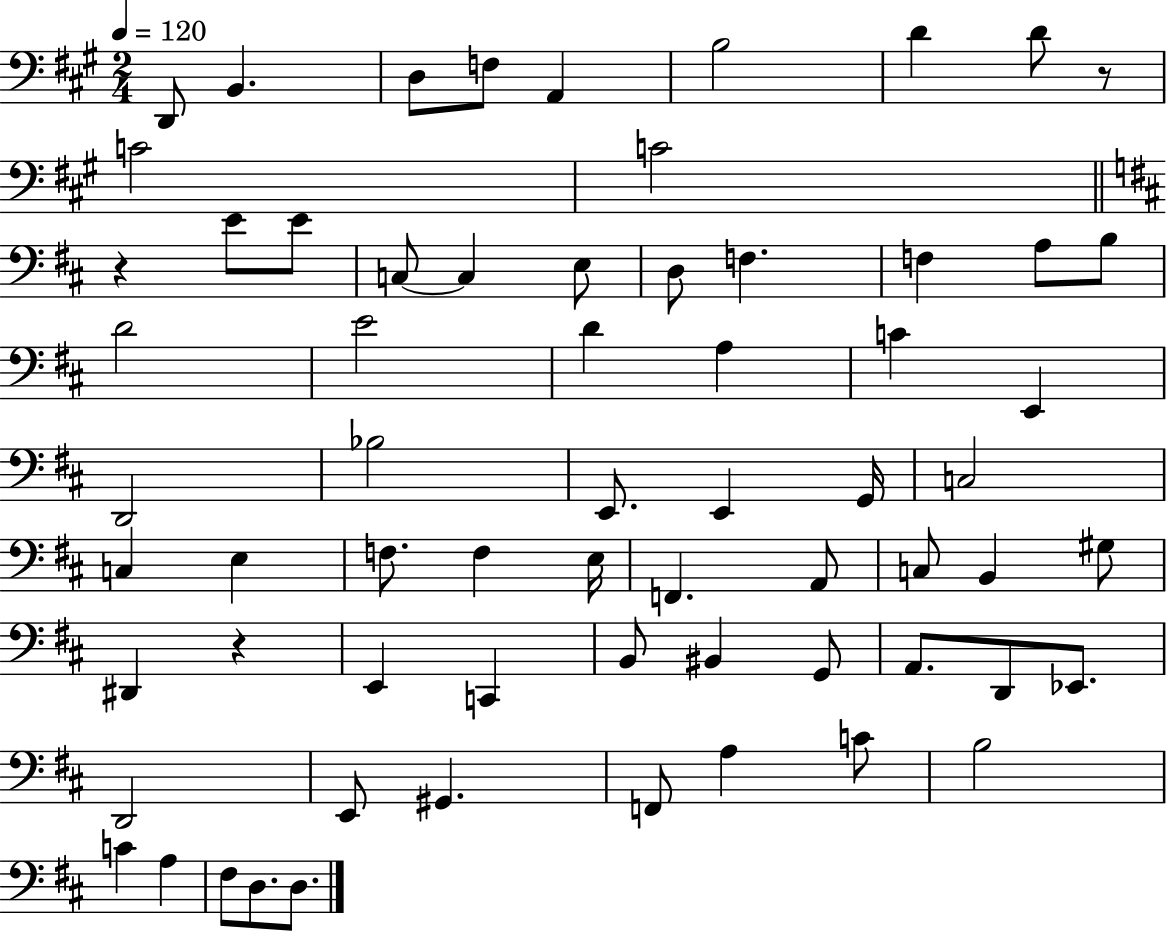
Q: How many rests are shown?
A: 3